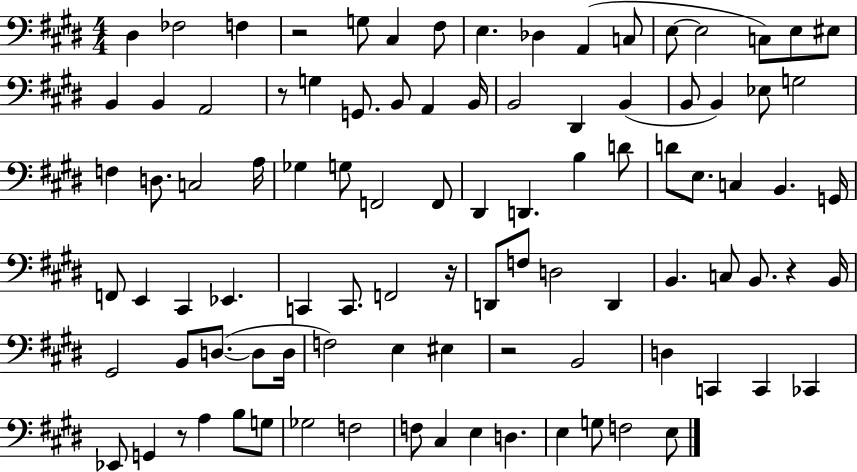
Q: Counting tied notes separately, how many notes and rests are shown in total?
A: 96